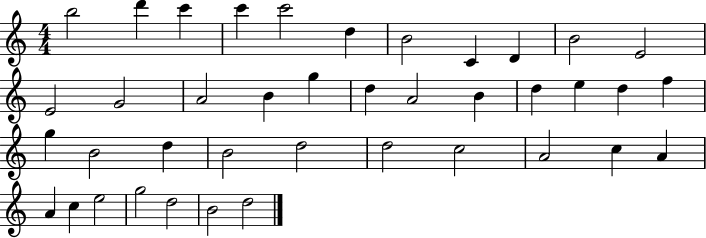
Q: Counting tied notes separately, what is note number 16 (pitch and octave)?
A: G5